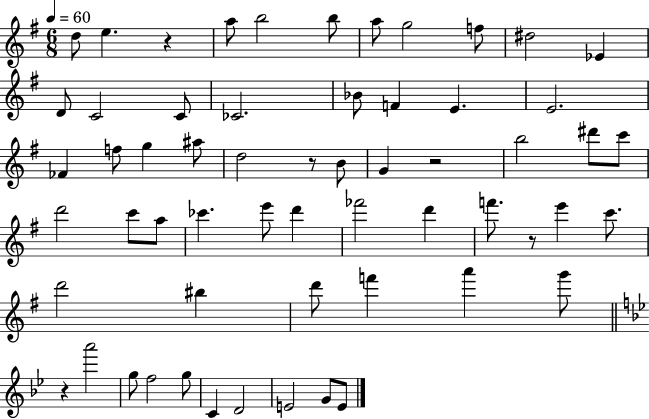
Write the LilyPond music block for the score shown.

{
  \clef treble
  \numericTimeSignature
  \time 6/8
  \key g \major
  \tempo 4 = 60
  d''8 e''4. r4 | a''8 b''2 b''8 | a''8 g''2 f''8 | dis''2 ees'4 | \break d'8 c'2 c'8 | ces'2. | bes'8 f'4 e'4. | e'2. | \break fes'4 f''8 g''4 ais''8 | d''2 r8 b'8 | g'4 r2 | b''2 dis'''8 c'''8 | \break d'''2 c'''8 a''8 | ces'''4. e'''8 d'''4 | fes'''2 d'''4 | f'''8. r8 e'''4 c'''8. | \break d'''2 bis''4 | d'''8 f'''4 a'''4 g'''8 | \bar "||" \break \key bes \major r4 a'''2 | g''8 f''2 g''8 | c'4 d'2 | e'2 g'8 e'8 | \break \bar "|."
}